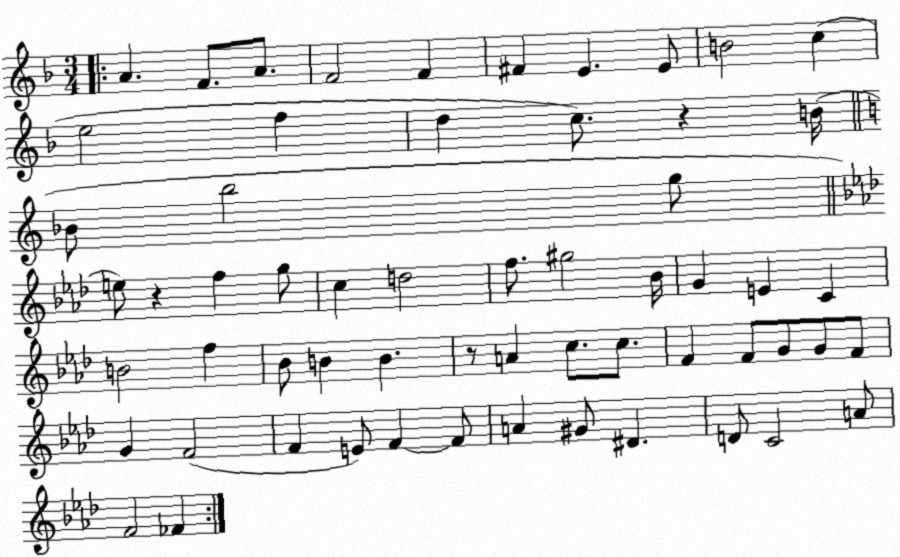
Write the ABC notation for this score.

X:1
T:
M:3/4
L:1/8
K:F
|: A3 F3/2 A3/2 | F4 F2 | ^F2 E3 E | =B4 (c2 |
e4 f2 | d2 c3/2) z2 (=B/2 ||
K:Am
_B =b4 g ||
K:Fm
=e) z2 f2 g | c2 =d4 | f3/2 ^g4 B/2 | G2 =E2 C2 |
=B4 f2 | B =B2 =B3 | z =A2 c3/2 c3/2 | F2 F G G F |
G2 (F4 | F2 =E) F2- F | =A2 ^G ^D3 | =D C4 =A |
F4 _F2 :|